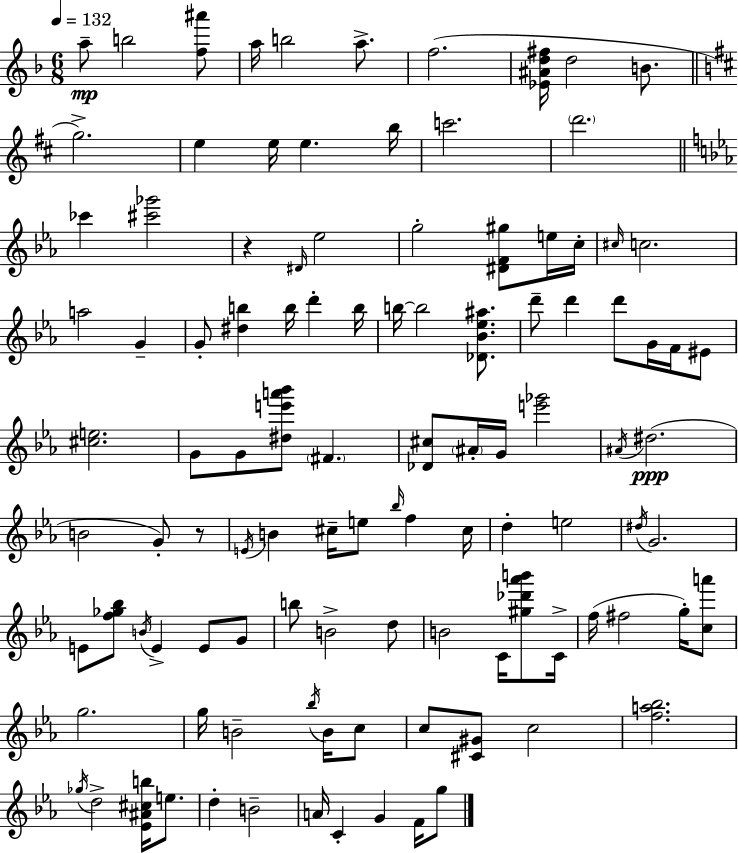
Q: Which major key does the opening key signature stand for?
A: F major